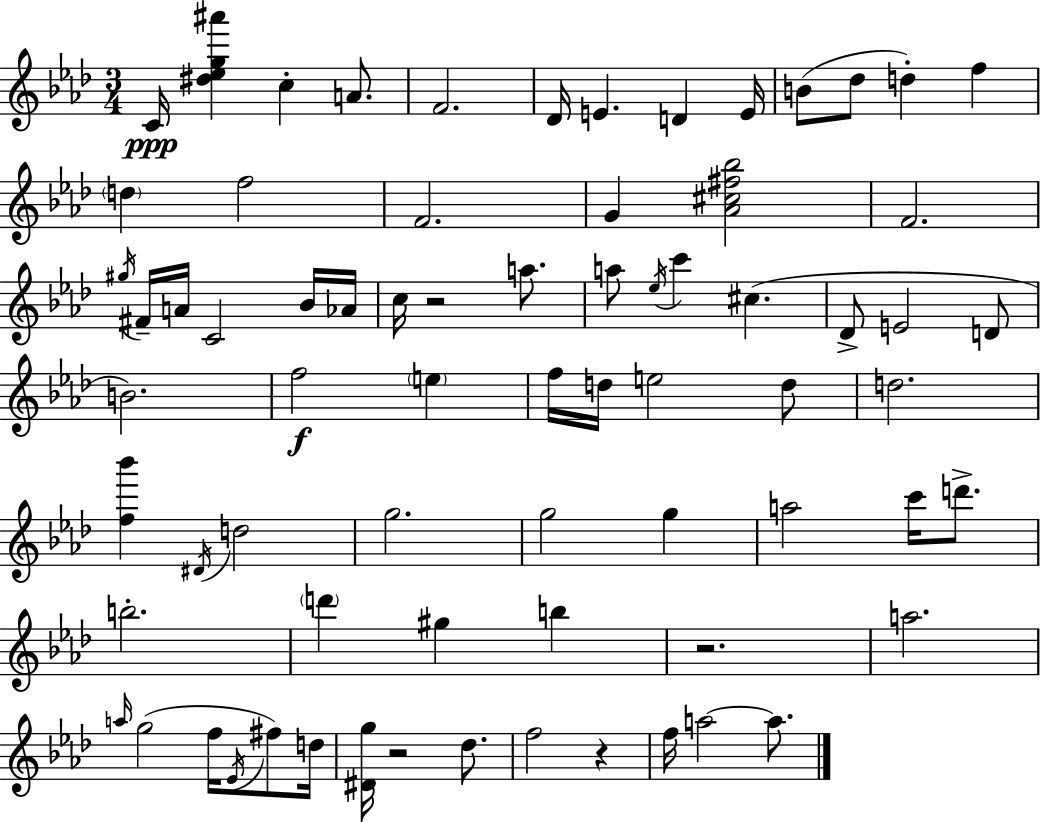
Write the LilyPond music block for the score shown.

{
  \clef treble
  \numericTimeSignature
  \time 3/4
  \key aes \major
  c'16\ppp <dis'' ees'' g'' ais'''>4 c''4-. a'8. | f'2. | des'16 e'4. d'4 e'16 | b'8( des''8 d''4-.) f''4 | \break \parenthesize d''4 f''2 | f'2. | g'4 <aes' cis'' fis'' bes''>2 | f'2. | \break \acciaccatura { gis''16 } fis'16-- a'16 c'2 bes'16 aes'16 | c''16 r2 a''8. | a''8 \acciaccatura { ees''16 } c'''4 cis''4.( | des'8-> e'2 d'8 | \break b'2.) | f''2\f \parenthesize e''4 | f''16 d''16 e''2 d''8 | d''2. | \break <f'' bes'''>4 \acciaccatura { dis'16 } d''2 | g''2. | g''2 g''4 | a''2 c'''16 d'''8.-> | \break b''2.-. | \parenthesize d'''4 gis''4 b''4 | r2. | a''2. | \break \grace { a''16 }( g''2 f''16 \acciaccatura { ees'16 } fis''8) d''16 | <dis' g''>16 r2 des''8. | f''2 r4 | f''16 a''2~ a''8. | \break \bar "|."
}